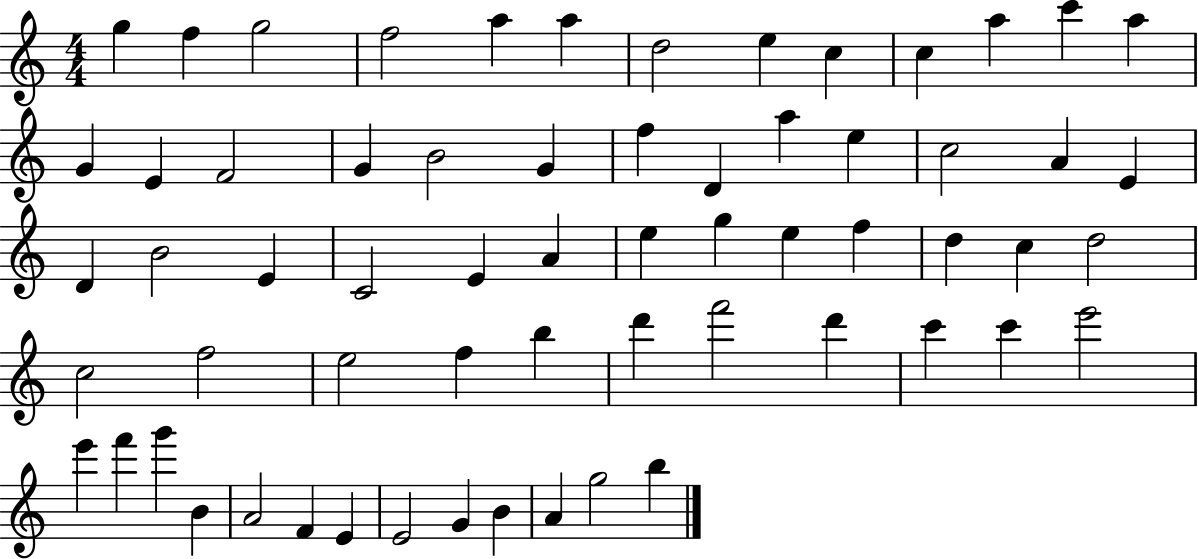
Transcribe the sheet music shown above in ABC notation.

X:1
T:
M:4/4
L:1/8
K:C
g2 f2 g4 | f4 a2 a2 | d4 e2 c2 | c2 a2 c'2 a2 |
G2 E2 F4 | G2 B4 G2 | f2 D2 a2 e2 | c4 A2 E2 |
D2 B4 E2 | C4 E2 A2 | e2 g2 e2 f2 | d2 c2 d4 |
c4 f4 | e4 f2 b2 | d'2 f'4 d'2 | c'2 c'2 e'4 |
e'2 f'2 g'2 B2 | A4 F2 E2 | E4 G2 B2 | A2 g4 b2 |]